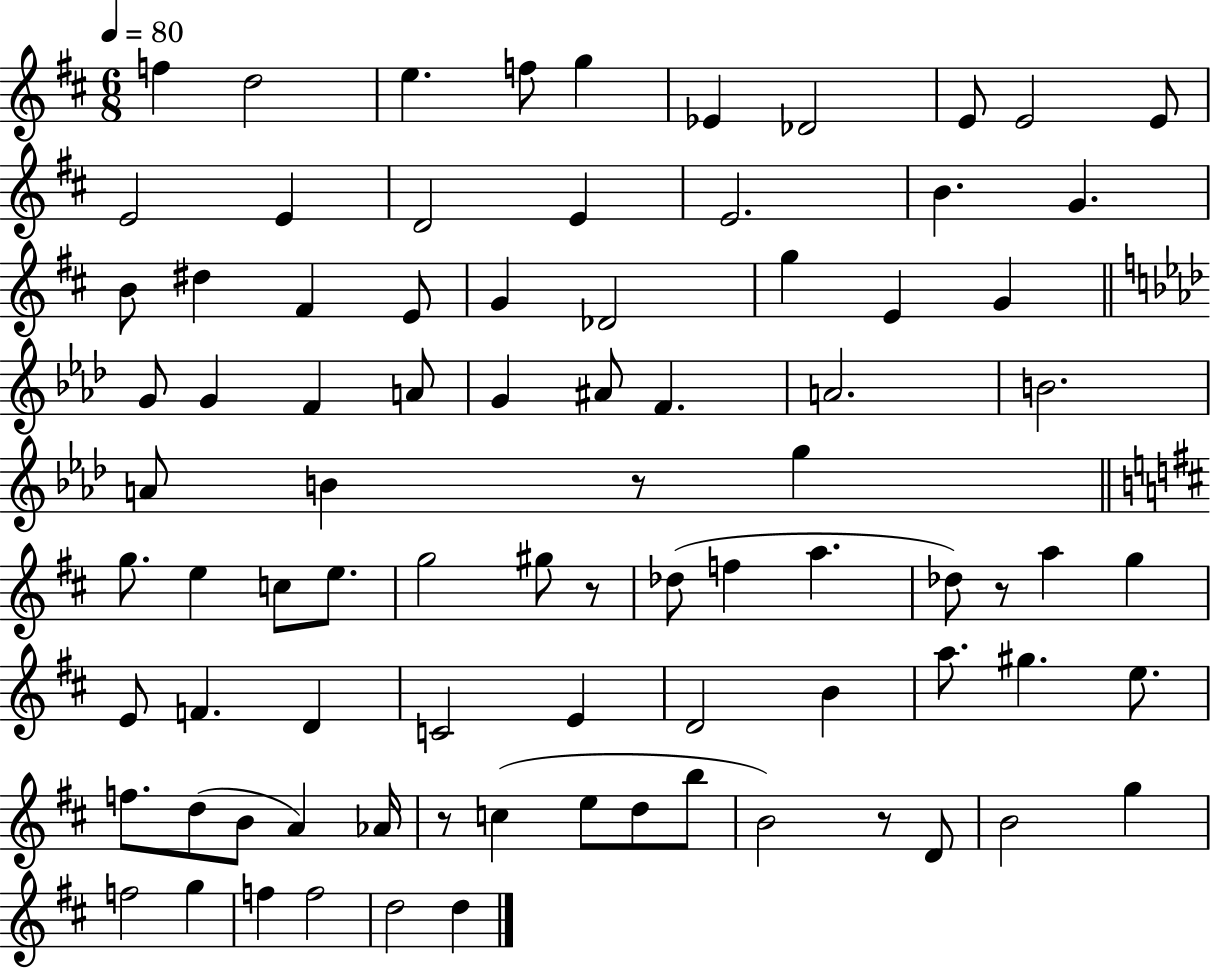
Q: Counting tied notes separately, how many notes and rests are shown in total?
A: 84